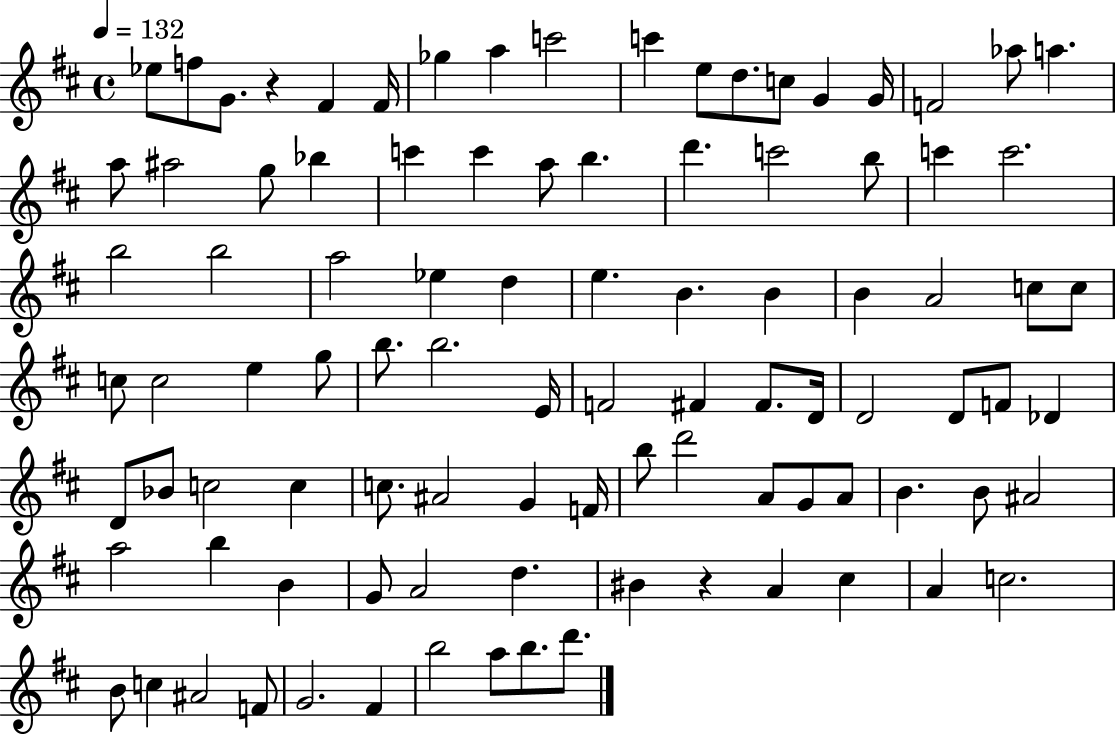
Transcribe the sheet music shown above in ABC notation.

X:1
T:
M:C
L:1/8
Q:1/4=132
K:D
_e =f G3/2 z2 ^F2 ^F/2 | _g2 a2 =c'4 | =c'2 e d3/2 =c G2 G/2 | =F4 _a =a3 |
a ^a4 g _b2 | =c'2 =c'2 a b3 | d'3 =c'4 b | =c'2 =c'6 |
b4 b4 | a4 _e2 d2 | e3 B3 B2 | B2 A4 =c =c |
=c =c4 e2 g | b3/2 b6 E/2 | =F4 ^F2 ^F3/2 D/2 | D4 D =F _D2 |
D _B =c4 =c2 | =c3/2 ^A4 G2 =F/2 | b d'4 A G A | B3 B ^A4 |
a4 b2 B2 | G A4 d3 | ^B2 z2 A2 c2 | A2 =c6 |
B =c2 ^A4 =F | G6 F2 | b4 a b3/2 d'3/2 |]